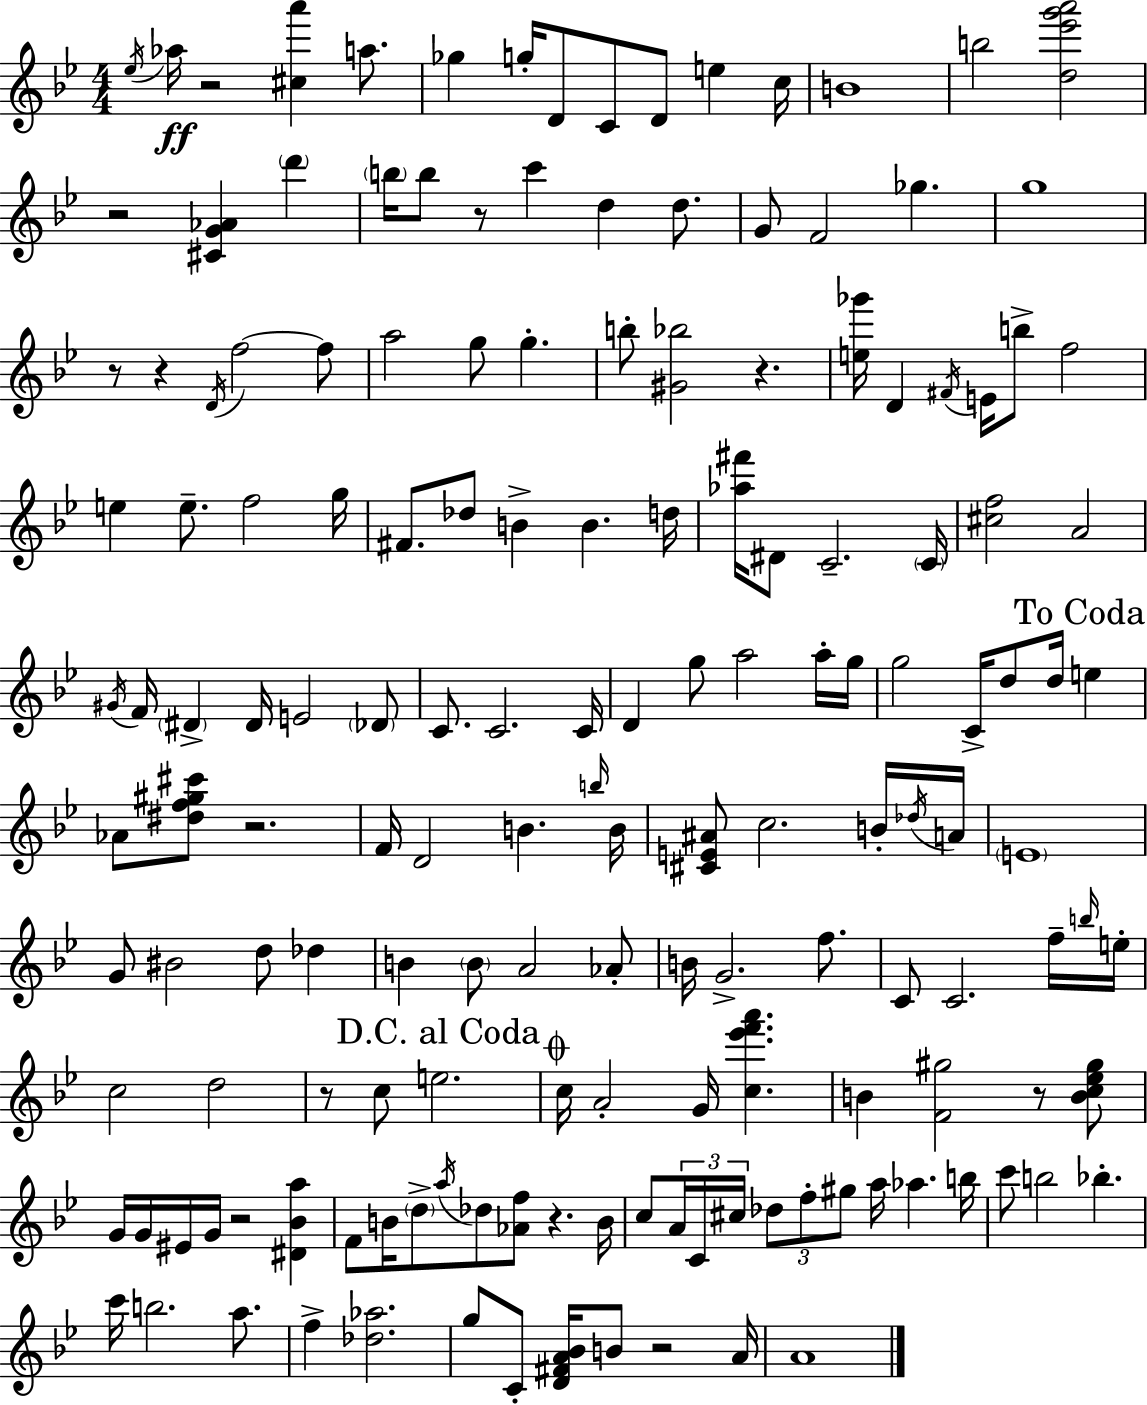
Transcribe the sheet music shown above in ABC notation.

X:1
T:
M:4/4
L:1/8
K:Gm
{/e/2} !ff!_a/2 z4 [^c=a']2 =a3/2 | _g2 .=g/2 D C D =e2 c/2 | =B8 | =b4 [de'g'a']4 |
z4 [^CG_A]2 d'2 | =b/2 =b z c'2 d2 d3/2 | G F4 _g3 | g8 |
z z2 {/D/2} f4- f | a4 g .g3 | .=b [^G_b]4 z3 | [=e_g']/2 D2 {/^F/2} =E/2 !accent!=b =f4 |
=e2 !tenuto!=e3/2 f4 g/2 | ^F3/2 _d !accent!=B2 =B3 =d/2 | [_a^f']/2 ^D !tenuto!C6 C/2 | [^cf]4 A4 |
{/^G/2} F/2 !accent!^D2 ^D/2 =E4 _D | C3/2 C6 C/2 | D2 g a4 .a/2 g/2 | g4 !accent!C/2 d d/2 =e2 "^To Coda"|
_A [^df^g^c'] z6 | F/2 D4 =B3 {=b/2} =B/2 | [^C=E^A] =c6 .=B/2 {/_d/2} =A/2 | =E8 |
G ^B4 d _d2 | =B2 =B A4 ._A | =B/2 !accent!G6 f3/2 | C C6 !tenuto!f/2 {=b/2} .=e/2 |
c4 d4 | z c =e6 "^D.C. al Coda"| !coda!c/2 .A4 G/2 [ce'f'a']3 | =B2 [F^g]4 z [=Bce^g] |
G/2 G/2 ^E/2 G/2 z4 [^DBa]2 | F =B/2 !accent!d {/a/2} _d [_Af] z3 =B/2 | c (3A/2 C/2 ^c/2 (3_d .f ^g a/2 _a3 =b/2 | c' =b4 ._b3 |
c'/2 =b6 a3/2 | !accent!f2 [_d_a]6 | g .C [D^FAB]/2 =B z4 A/2 | A8 |]